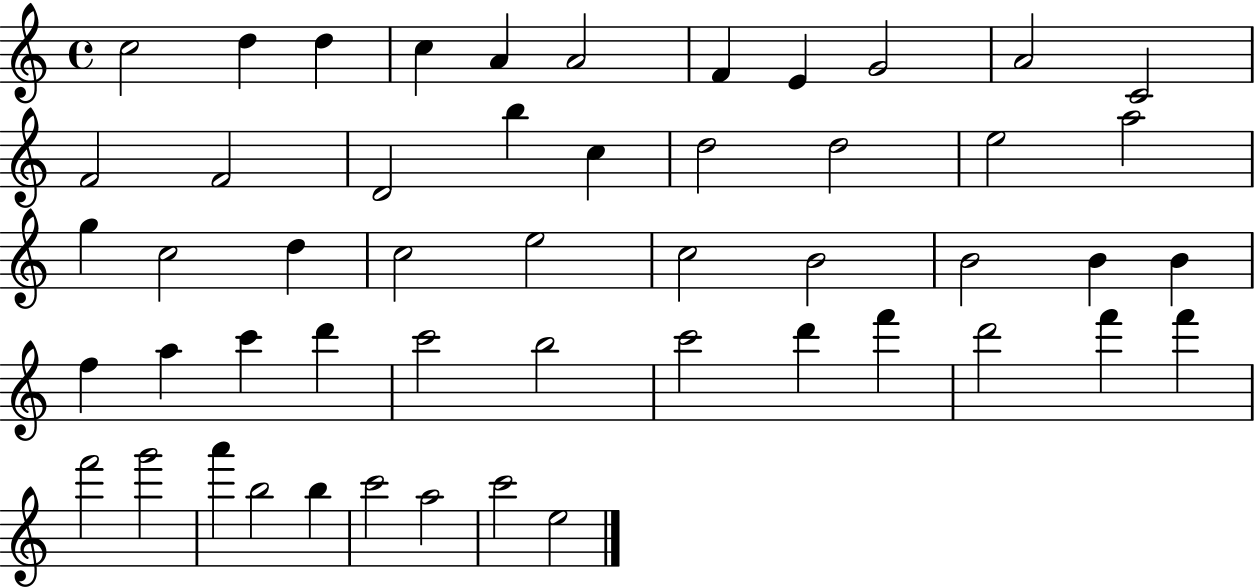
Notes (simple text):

C5/h D5/q D5/q C5/q A4/q A4/h F4/q E4/q G4/h A4/h C4/h F4/h F4/h D4/h B5/q C5/q D5/h D5/h E5/h A5/h G5/q C5/h D5/q C5/h E5/h C5/h B4/h B4/h B4/q B4/q F5/q A5/q C6/q D6/q C6/h B5/h C6/h D6/q F6/q D6/h F6/q F6/q F6/h G6/h A6/q B5/h B5/q C6/h A5/h C6/h E5/h